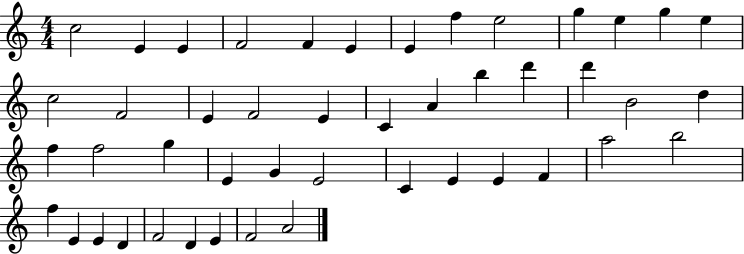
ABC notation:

X:1
T:
M:4/4
L:1/8
K:C
c4 E2 E2 | F4 F2 E2 | E2 f2 e4 | g2 e2 g2 e2 |
c4 F4 | E2 F4 E2 | C2 A2 b2 d'2 | d'2 B4 d2 |
f2 f4 g2 | E2 G2 E4 | C2 E2 E2 F2 | a4 b4 |
f2 E2 E2 D2 | F4 D2 E2 | F4 A4 |]